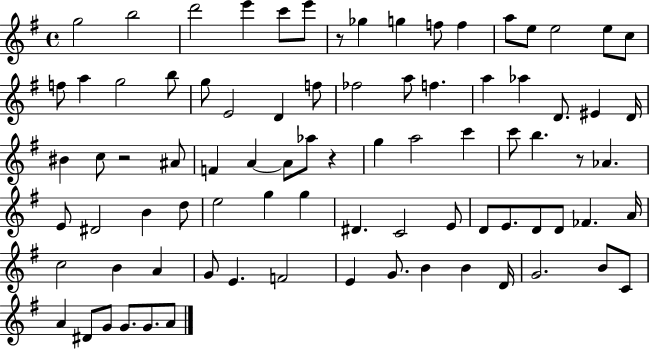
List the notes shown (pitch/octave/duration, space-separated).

G5/h B5/h D6/h E6/q C6/e E6/e R/e Gb5/q G5/q F5/e F5/q A5/e E5/e E5/h E5/e C5/e F5/e A5/q G5/h B5/e G5/e E4/h D4/q F5/e Fb5/h A5/e F5/q. A5/q Ab5/q D4/e. E#4/q D4/s B#4/q C5/e R/h A#4/e F4/q A4/q A4/e Ab5/e R/q G5/q A5/h C6/q C6/e B5/q. R/e Ab4/q. E4/e D#4/h B4/q D5/e E5/h G5/q G5/q D#4/q. C4/h E4/e D4/e E4/e. D4/e D4/e Fb4/q. A4/s C5/h B4/q A4/q G4/e E4/q. F4/h E4/q G4/e. B4/q B4/q D4/s G4/h. B4/e C4/e A4/q D#4/e G4/e G4/e. G4/e. A4/e